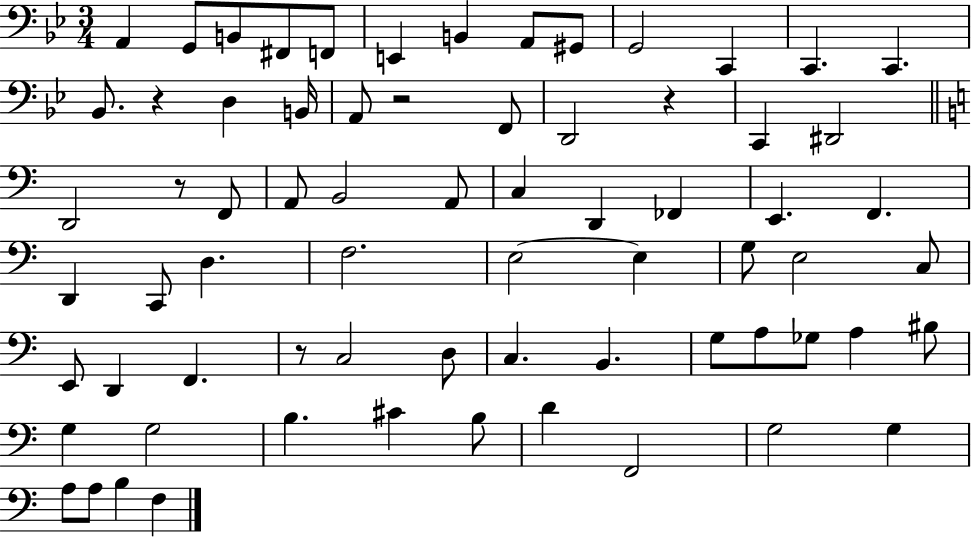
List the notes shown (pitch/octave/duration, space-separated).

A2/q G2/e B2/e F#2/e F2/e E2/q B2/q A2/e G#2/e G2/h C2/q C2/q. C2/q. Bb2/e. R/q D3/q B2/s A2/e R/h F2/e D2/h R/q C2/q D#2/h D2/h R/e F2/e A2/e B2/h A2/e C3/q D2/q Fb2/q E2/q. F2/q. D2/q C2/e D3/q. F3/h. E3/h E3/q G3/e E3/h C3/e E2/e D2/q F2/q. R/e C3/h D3/e C3/q. B2/q. G3/e A3/e Gb3/e A3/q B#3/e G3/q G3/h B3/q. C#4/q B3/e D4/q F2/h G3/h G3/q A3/e A3/e B3/q F3/q